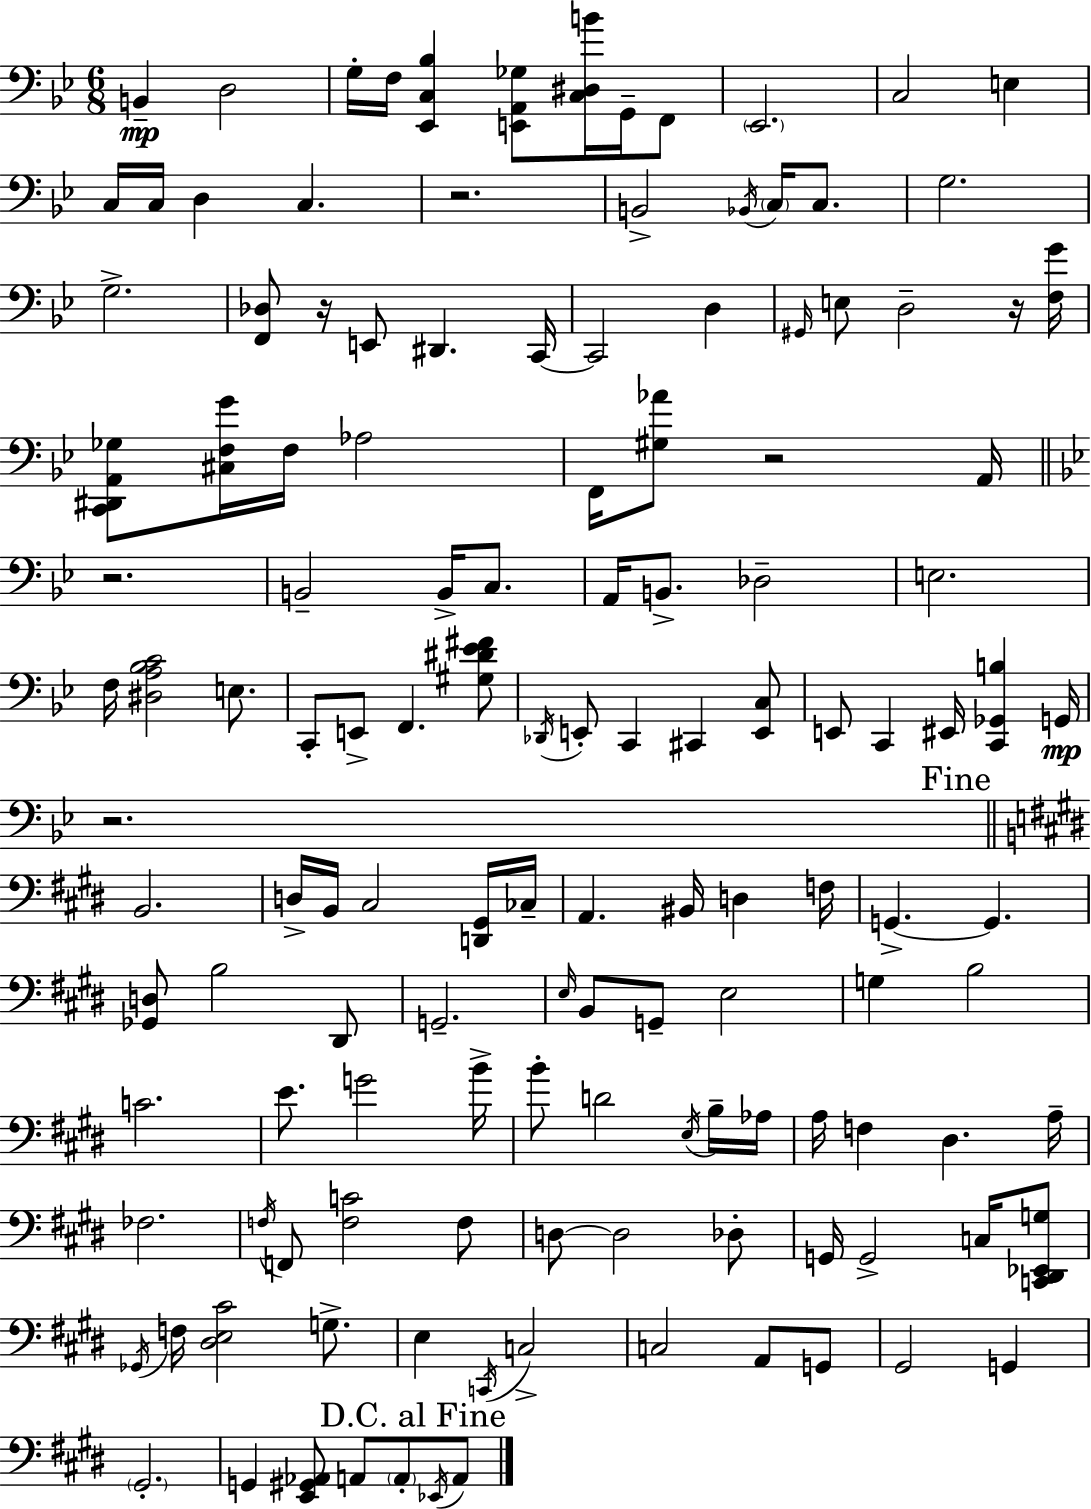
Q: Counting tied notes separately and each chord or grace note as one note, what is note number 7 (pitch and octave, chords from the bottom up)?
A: [C3,D#3,B4]